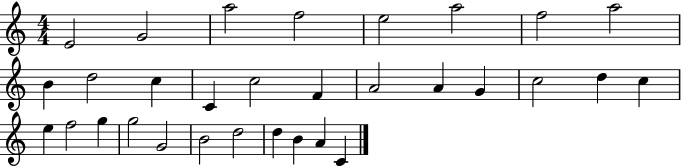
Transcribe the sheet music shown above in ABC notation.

X:1
T:
M:4/4
L:1/8
K:C
E4 G4 | a4 f4 | e4 a4 | f4 a4 |
B2 d4 c2 | C2 c4 F2 | A4 A2 G2 | c4 d2 c2 |
e2 f4 g2 | g4 G4 | B4 d4 | d2 B2 A2 C2 |]